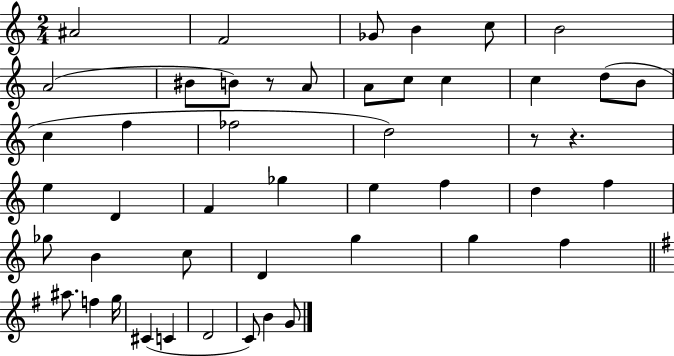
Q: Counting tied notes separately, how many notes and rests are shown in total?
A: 47